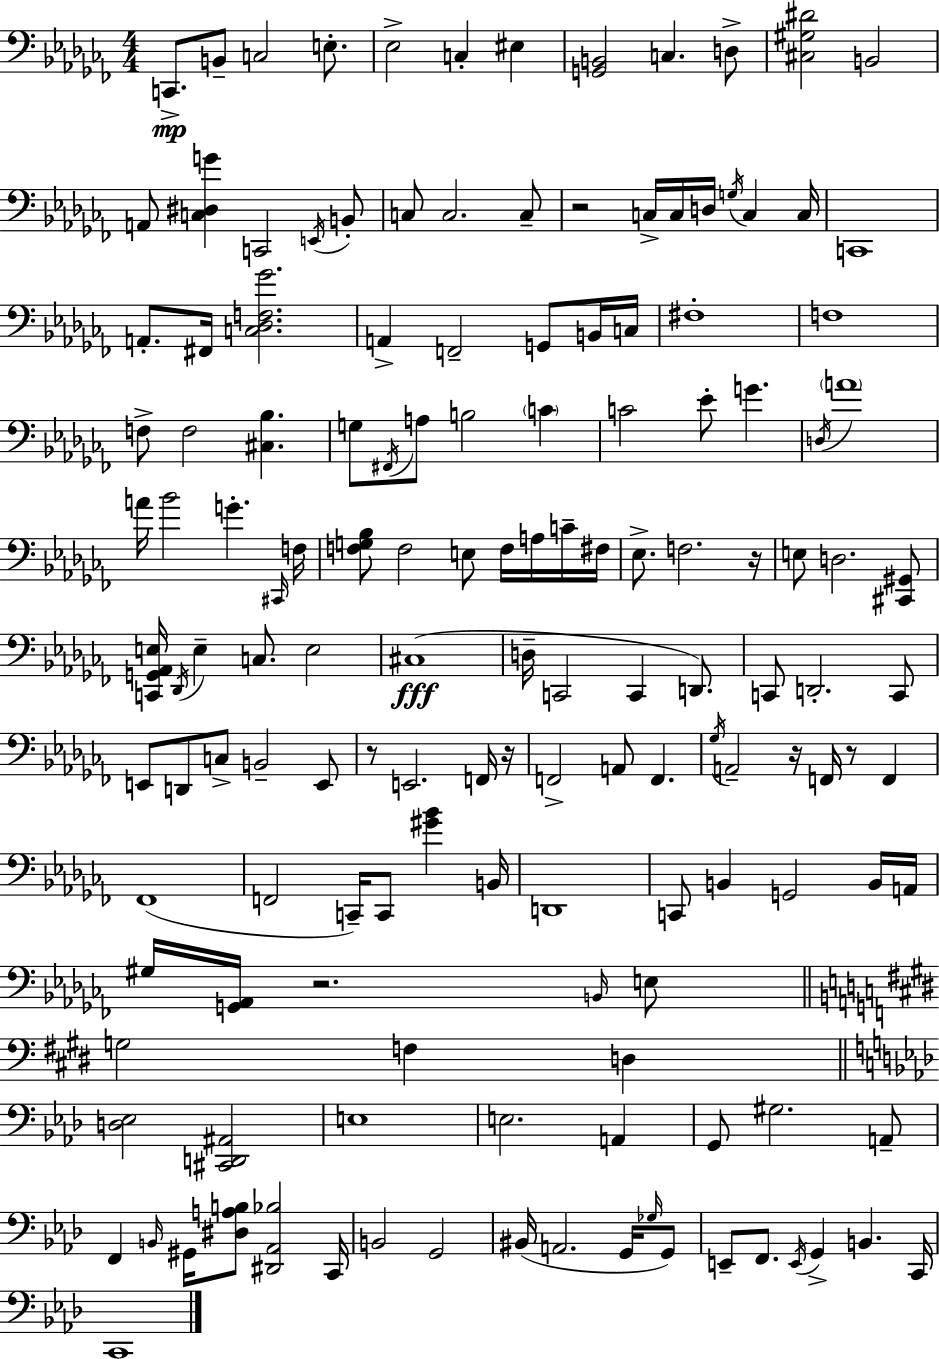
C2/e. B2/e C3/h E3/e. Eb3/h C3/q E#3/q [G2,B2]/h C3/q. D3/e [C#3,G#3,D#4]/h B2/h A2/e [C3,D#3,G4]/q C2/h {E2/s} B2/e C3/e C3/h. C3/e R/h C3/s C3/s D3/s {G3/s} C3/q C3/s C2/w A2/e. F#2/s [C3,Db3,F3,Gb4]/h. A2/q F2/h G2/e B2/s C3/s F#3/w F3/w F3/e F3/h [C#3,Bb3]/q. G3/e {F#2/s} A3/e B3/h C4/q C4/h Eb4/e G4/q. {D3/s} A4/w A4/s Bb4/h G4/q. {C#2/s} F3/s [F3,G3,Bb3]/e F3/h E3/e F3/s A3/s C4/s F#3/s Eb3/e. F3/h. R/s E3/e D3/h. [C#2,G#2]/e [C2,G2,Ab2,E3]/s {Db2/s} E3/q C3/e. E3/h C#3/w D3/s C2/h C2/q D2/e. C2/e D2/h. C2/e E2/e D2/e C3/e B2/h E2/e R/e E2/h. F2/s R/s F2/h A2/e F2/q. {Gb3/s} A2/h R/s F2/s R/e F2/q Fb2/w F2/h C2/s C2/e [G#4,Bb4]/q B2/s D2/w C2/e B2/q G2/h B2/s A2/s G#3/s [G2,Ab2]/s R/h. {B2/s} E3/e G3/h F3/q D3/q [D3,Eb3]/h [C#2,D2,A#2]/h E3/w E3/h. A2/q G2/e G#3/h. A2/e F2/q {B2/s} G#2/s [D#3,A3,B3]/e [D#2,Ab2,Bb3]/h C2/s B2/h G2/h B#2/s A2/h. G2/s {Gb3/s} G2/e E2/e F2/e. {E2/s} G2/q B2/q. C2/s C2/w